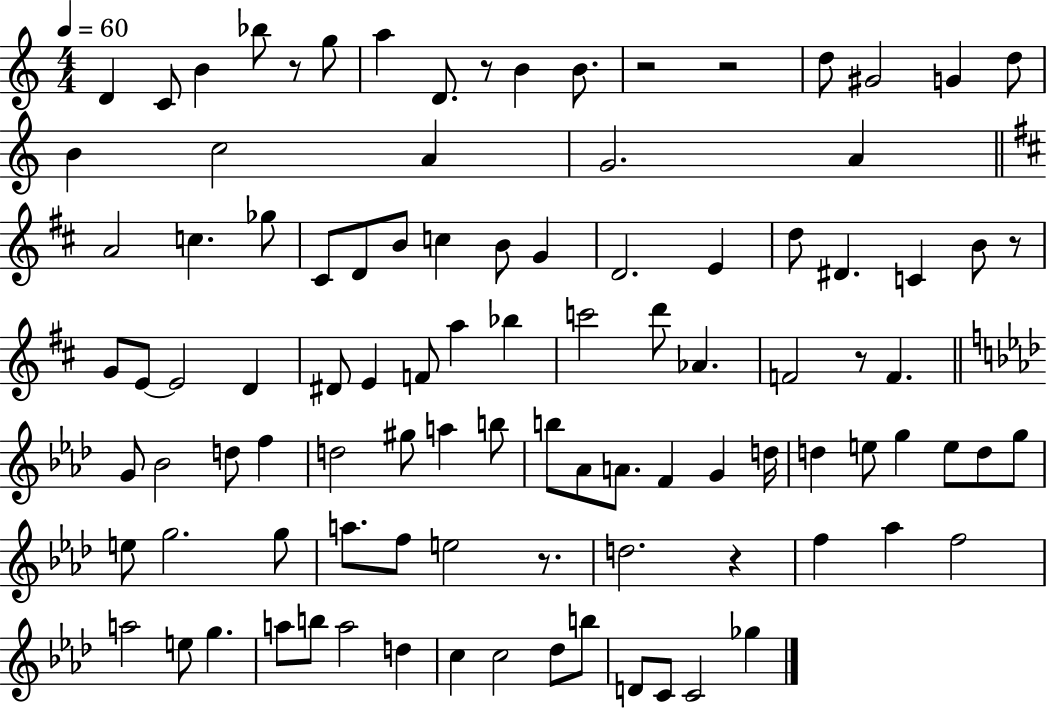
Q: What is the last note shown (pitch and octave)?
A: Gb5